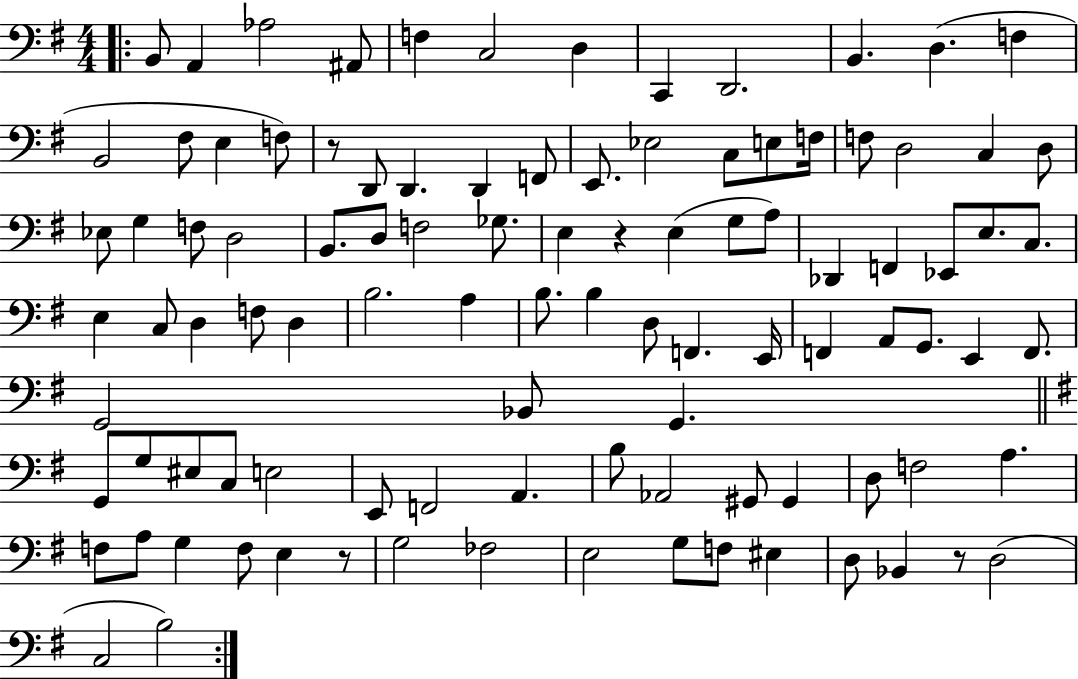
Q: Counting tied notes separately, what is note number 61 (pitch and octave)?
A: G2